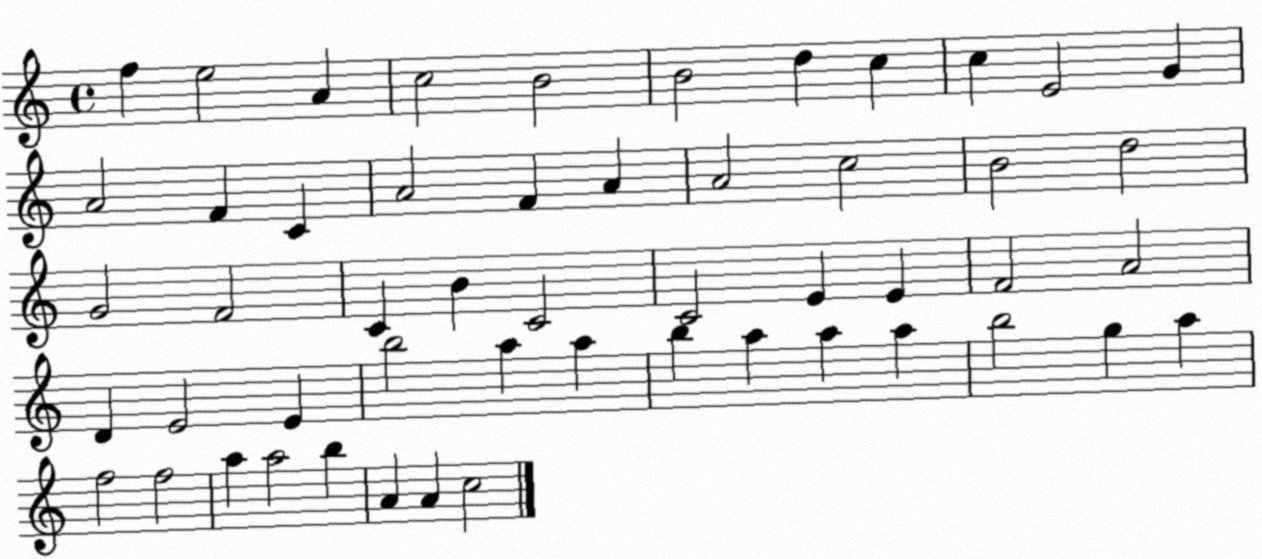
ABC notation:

X:1
T:
M:C
L:1/8
K:C
f2 e4 A2 | c4 B4 | B4 d2 c2 | c2 E4 G2 |
A4 F2 C2 | A4 F2 A2 | A4 c4 | B4 d4 |
G4 F4 | C2 B2 C4 | C4 E2 E2 | F4 A4 |
D2 E4 E2 | b4 a2 a2 | b2 a2 a2 a2 | b4 g2 a2 |
f4 f4 | a2 a4 b2 | A2 A2 c4 |]